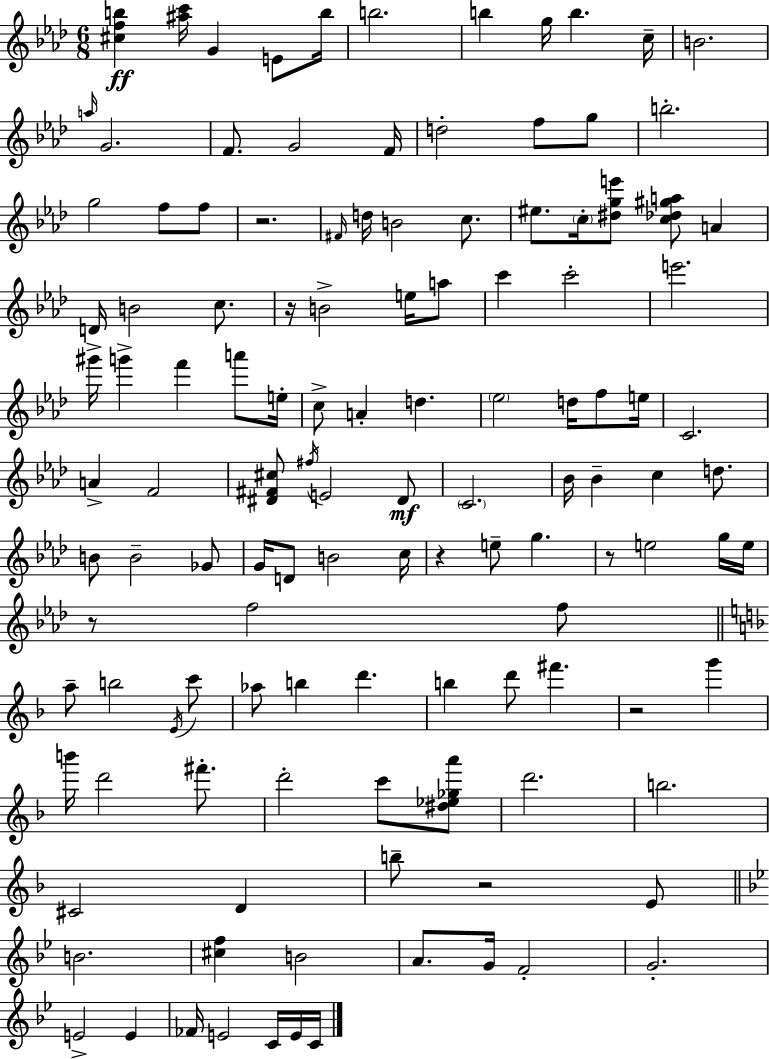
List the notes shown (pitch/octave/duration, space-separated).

[C#5,F5,B5]/q [A#5,C6]/s G4/q E4/e B5/s B5/h. B5/q G5/s B5/q. C5/s B4/h. {A5/s} G4/h. F4/e. G4/h F4/s D5/h F5/e G5/e B5/h. G5/h F5/e F5/e R/h. {F#4/s} D5/s B4/h C5/e. E#5/e. C5/s [D#5,G5,E6]/e [C5,Db5,G#5,A5]/e A4/q D4/s B4/h C5/e. R/s B4/h E5/s A5/e C6/q C6/h E6/h. G#6/s G6/q F6/q A6/e E5/s C5/e A4/q D5/q. Eb5/h D5/s F5/e E5/s C4/h. A4/q F4/h [D#4,F#4,C#5]/e {F#5/s} E4/h D#4/e C4/h. Bb4/s Bb4/q C5/q D5/e. B4/e B4/h Gb4/e G4/s D4/e B4/h C5/s R/q E5/e G5/q. R/e E5/h G5/s E5/s R/e F5/h F5/e A5/e B5/h {E4/s} C6/e Ab5/e B5/q D6/q. B5/q D6/e F#6/q. R/h G6/q B6/s D6/h F#6/e. D6/h C6/e [D#5,Eb5,Gb5,A6]/e D6/h. B5/h. C#4/h D4/q B5/e R/h E4/e B4/h. [C#5,F5]/q B4/h A4/e. G4/s F4/h G4/h. E4/h E4/q Fb4/s E4/h C4/s E4/s C4/s